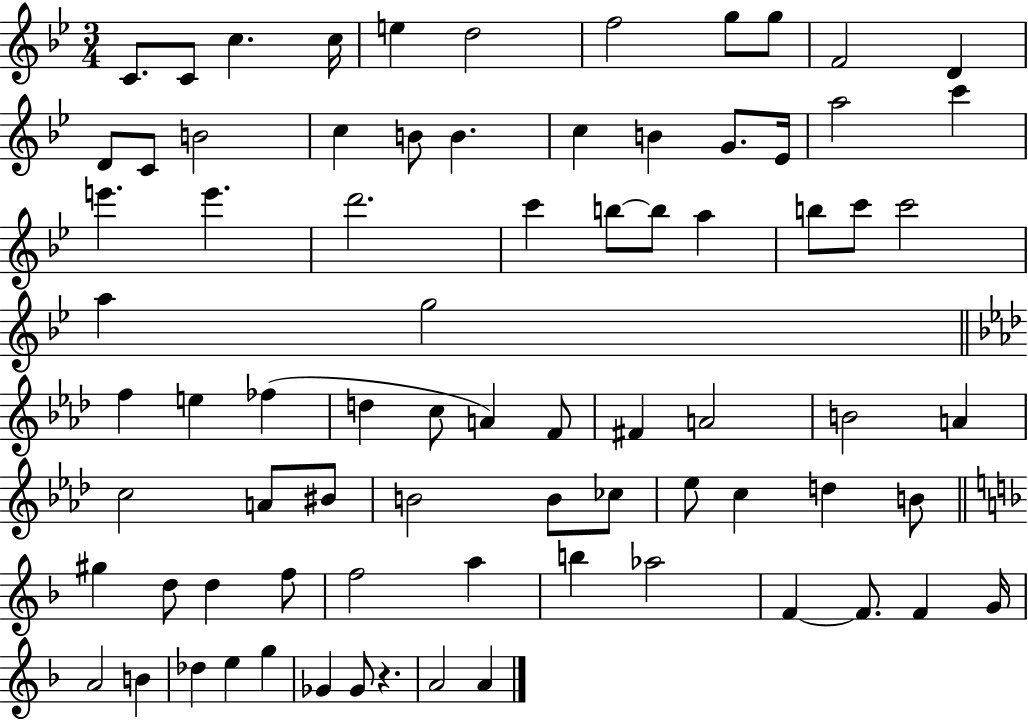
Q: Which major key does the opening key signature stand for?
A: Bb major